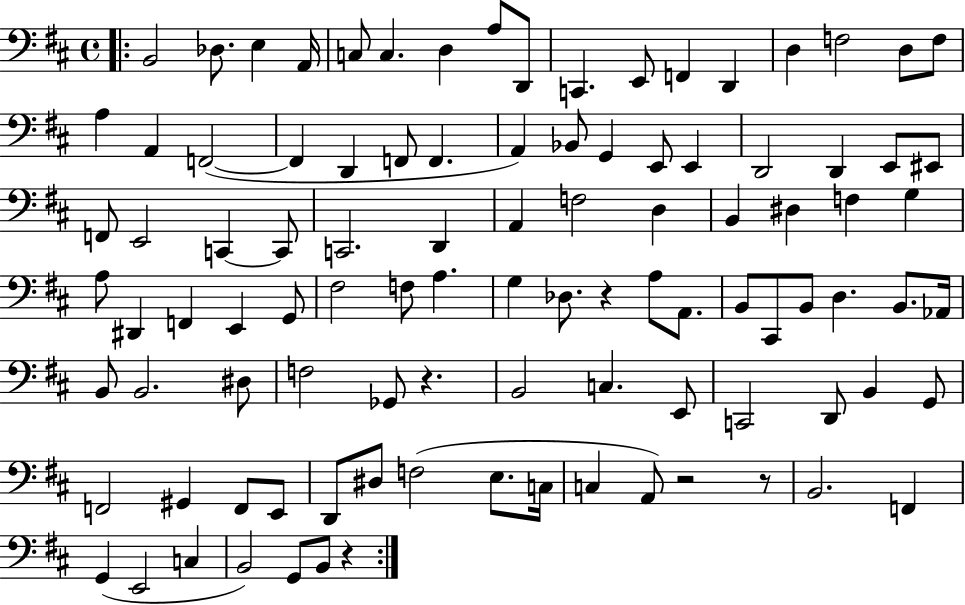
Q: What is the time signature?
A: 4/4